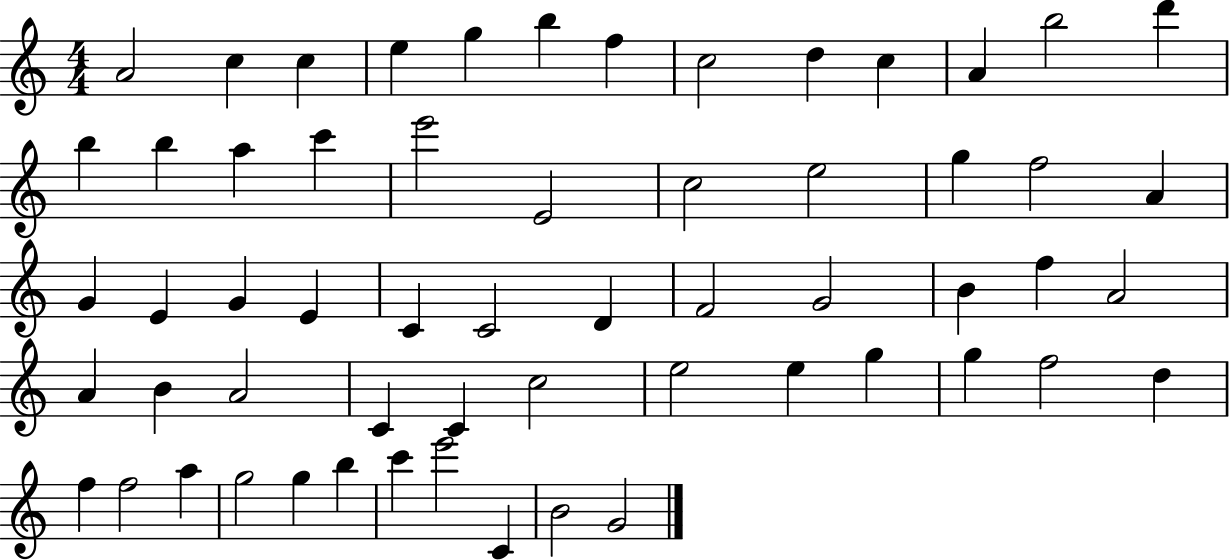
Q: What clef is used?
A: treble